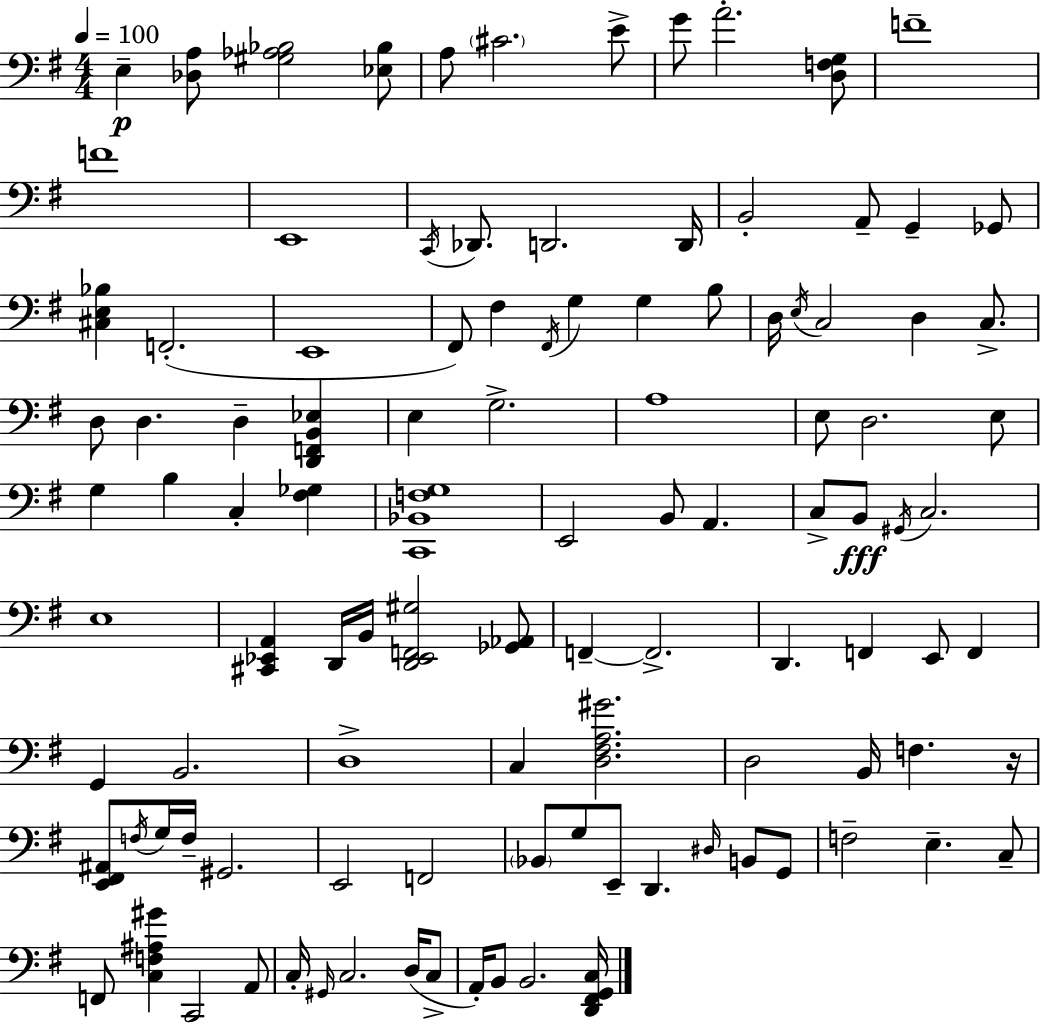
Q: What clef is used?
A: bass